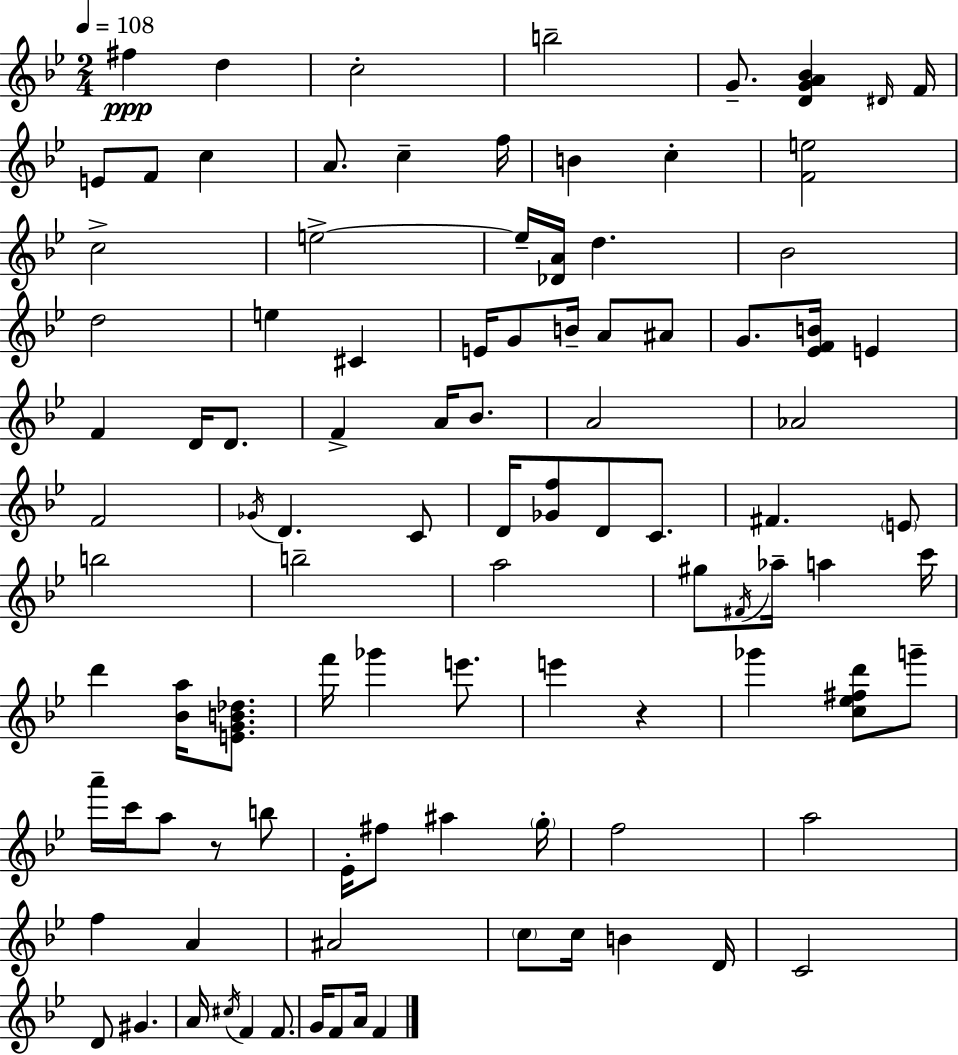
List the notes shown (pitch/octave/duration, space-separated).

F#5/q D5/q C5/h B5/h G4/e. [D4,G4,A4,Bb4]/q {D#4/s} F4/s E4/e F4/e C5/q A4/e. C5/q F5/s B4/q C5/q [F4,E5]/h C5/h E5/h E5/s [Db4,A4]/s D5/q. Bb4/h D5/h E5/q C#4/q E4/s G4/e B4/s A4/e A#4/e G4/e. [Eb4,F4,B4]/s E4/q F4/q D4/s D4/e. F4/q A4/s Bb4/e. A4/h Ab4/h F4/h {Gb4/s} D4/q. C4/e D4/s [Gb4,F5]/e D4/e C4/e. F#4/q. E4/e B5/h B5/h A5/h G#5/e {F#4/s} Ab5/s A5/q C6/s D6/q [Bb4,A5]/s [E4,G4,B4,Db5]/e. F6/s Gb6/q E6/e. E6/q R/q Gb6/q [C5,Eb5,F#5,D6]/e G6/e A6/s C6/s A5/e R/e B5/e Eb4/s F#5/e A#5/q G5/s F5/h A5/h F5/q A4/q A#4/h C5/e C5/s B4/q D4/s C4/h D4/e G#4/q. A4/s {C#5/s} F4/q F4/e. G4/s F4/e A4/s F4/q